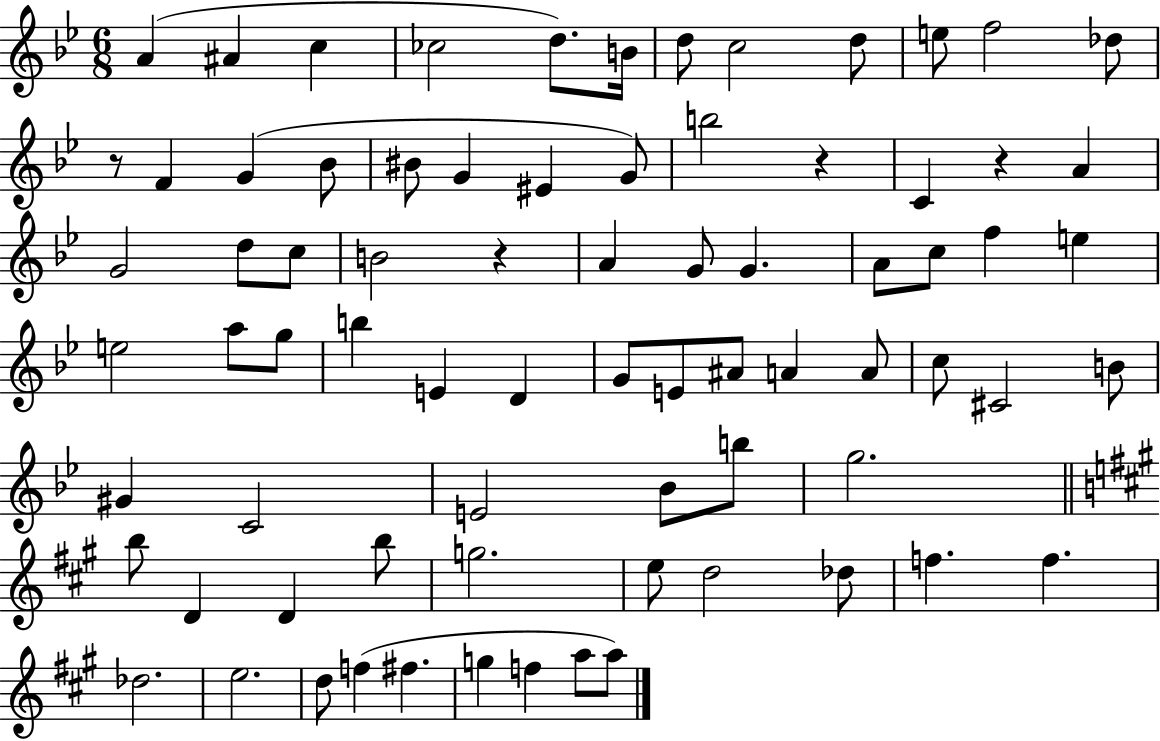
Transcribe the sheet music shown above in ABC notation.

X:1
T:
M:6/8
L:1/8
K:Bb
(A2 ^A2 c2 | _c4 d3/2) =B/2 | d c4 d | =e f4 _d |
z F2 (G2 B | ^B G2 ^E2 G) | =b4 z2 | C2 z2 A2 |
G4 d c | =B4 z2 | A2 G G3 | A c f2 =e2 |
=e4 a g | =b2 =E2 D2 | G =E ^A =A2 =A | c ^C4 =B |
^G2 C4 | =E4 B =b | g6 ||
K:A
b D2 D2 b | =g6 | e d4 _d | =f3 =f3 |
_d6 | e6 | d (=f2 ^f3 | =g2 =f2 a a) |]